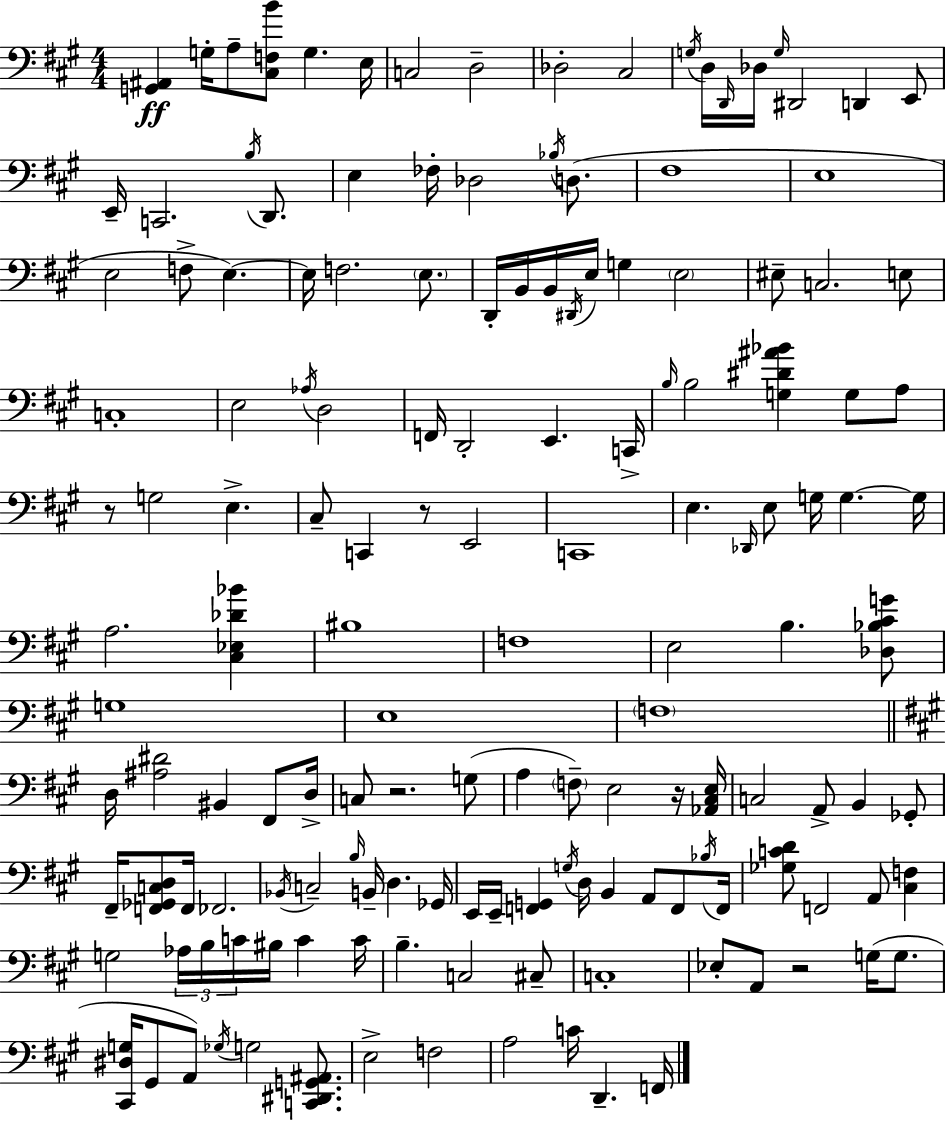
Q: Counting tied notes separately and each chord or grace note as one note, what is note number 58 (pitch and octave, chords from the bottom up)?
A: A3